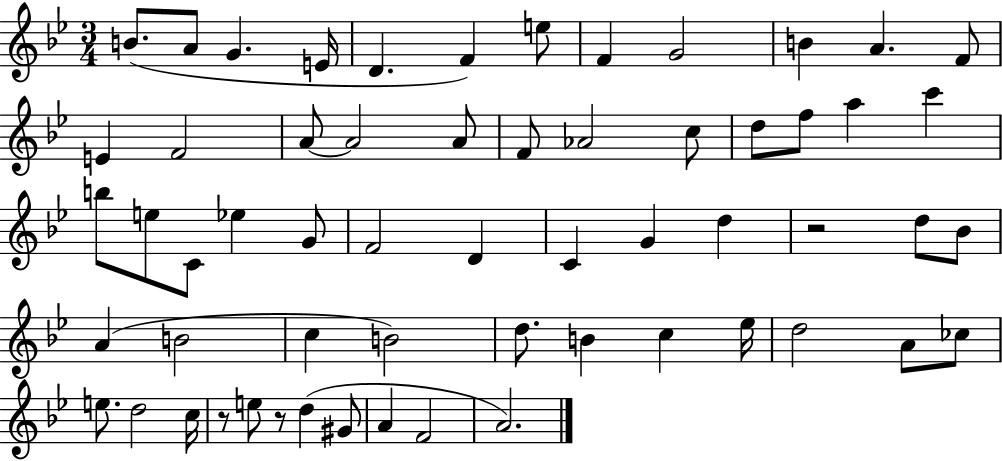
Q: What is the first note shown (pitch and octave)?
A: B4